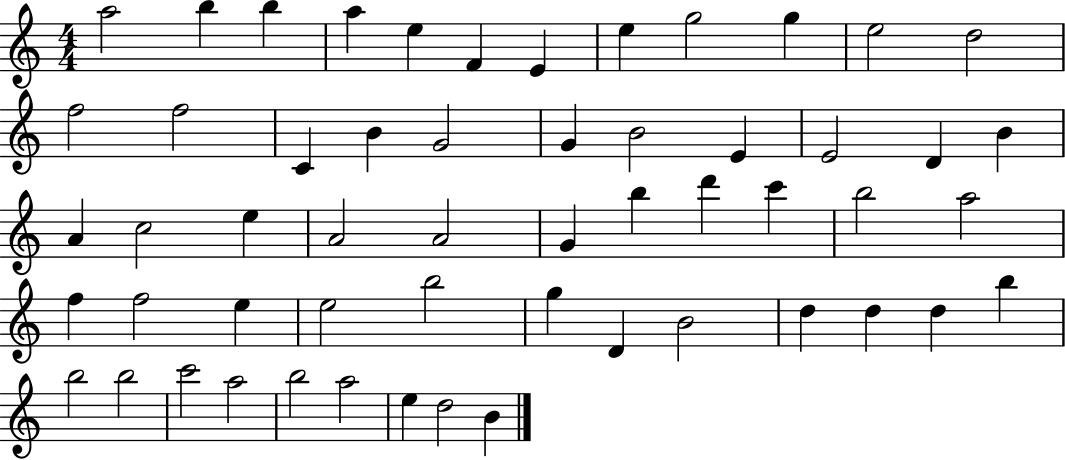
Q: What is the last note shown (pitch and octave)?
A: B4